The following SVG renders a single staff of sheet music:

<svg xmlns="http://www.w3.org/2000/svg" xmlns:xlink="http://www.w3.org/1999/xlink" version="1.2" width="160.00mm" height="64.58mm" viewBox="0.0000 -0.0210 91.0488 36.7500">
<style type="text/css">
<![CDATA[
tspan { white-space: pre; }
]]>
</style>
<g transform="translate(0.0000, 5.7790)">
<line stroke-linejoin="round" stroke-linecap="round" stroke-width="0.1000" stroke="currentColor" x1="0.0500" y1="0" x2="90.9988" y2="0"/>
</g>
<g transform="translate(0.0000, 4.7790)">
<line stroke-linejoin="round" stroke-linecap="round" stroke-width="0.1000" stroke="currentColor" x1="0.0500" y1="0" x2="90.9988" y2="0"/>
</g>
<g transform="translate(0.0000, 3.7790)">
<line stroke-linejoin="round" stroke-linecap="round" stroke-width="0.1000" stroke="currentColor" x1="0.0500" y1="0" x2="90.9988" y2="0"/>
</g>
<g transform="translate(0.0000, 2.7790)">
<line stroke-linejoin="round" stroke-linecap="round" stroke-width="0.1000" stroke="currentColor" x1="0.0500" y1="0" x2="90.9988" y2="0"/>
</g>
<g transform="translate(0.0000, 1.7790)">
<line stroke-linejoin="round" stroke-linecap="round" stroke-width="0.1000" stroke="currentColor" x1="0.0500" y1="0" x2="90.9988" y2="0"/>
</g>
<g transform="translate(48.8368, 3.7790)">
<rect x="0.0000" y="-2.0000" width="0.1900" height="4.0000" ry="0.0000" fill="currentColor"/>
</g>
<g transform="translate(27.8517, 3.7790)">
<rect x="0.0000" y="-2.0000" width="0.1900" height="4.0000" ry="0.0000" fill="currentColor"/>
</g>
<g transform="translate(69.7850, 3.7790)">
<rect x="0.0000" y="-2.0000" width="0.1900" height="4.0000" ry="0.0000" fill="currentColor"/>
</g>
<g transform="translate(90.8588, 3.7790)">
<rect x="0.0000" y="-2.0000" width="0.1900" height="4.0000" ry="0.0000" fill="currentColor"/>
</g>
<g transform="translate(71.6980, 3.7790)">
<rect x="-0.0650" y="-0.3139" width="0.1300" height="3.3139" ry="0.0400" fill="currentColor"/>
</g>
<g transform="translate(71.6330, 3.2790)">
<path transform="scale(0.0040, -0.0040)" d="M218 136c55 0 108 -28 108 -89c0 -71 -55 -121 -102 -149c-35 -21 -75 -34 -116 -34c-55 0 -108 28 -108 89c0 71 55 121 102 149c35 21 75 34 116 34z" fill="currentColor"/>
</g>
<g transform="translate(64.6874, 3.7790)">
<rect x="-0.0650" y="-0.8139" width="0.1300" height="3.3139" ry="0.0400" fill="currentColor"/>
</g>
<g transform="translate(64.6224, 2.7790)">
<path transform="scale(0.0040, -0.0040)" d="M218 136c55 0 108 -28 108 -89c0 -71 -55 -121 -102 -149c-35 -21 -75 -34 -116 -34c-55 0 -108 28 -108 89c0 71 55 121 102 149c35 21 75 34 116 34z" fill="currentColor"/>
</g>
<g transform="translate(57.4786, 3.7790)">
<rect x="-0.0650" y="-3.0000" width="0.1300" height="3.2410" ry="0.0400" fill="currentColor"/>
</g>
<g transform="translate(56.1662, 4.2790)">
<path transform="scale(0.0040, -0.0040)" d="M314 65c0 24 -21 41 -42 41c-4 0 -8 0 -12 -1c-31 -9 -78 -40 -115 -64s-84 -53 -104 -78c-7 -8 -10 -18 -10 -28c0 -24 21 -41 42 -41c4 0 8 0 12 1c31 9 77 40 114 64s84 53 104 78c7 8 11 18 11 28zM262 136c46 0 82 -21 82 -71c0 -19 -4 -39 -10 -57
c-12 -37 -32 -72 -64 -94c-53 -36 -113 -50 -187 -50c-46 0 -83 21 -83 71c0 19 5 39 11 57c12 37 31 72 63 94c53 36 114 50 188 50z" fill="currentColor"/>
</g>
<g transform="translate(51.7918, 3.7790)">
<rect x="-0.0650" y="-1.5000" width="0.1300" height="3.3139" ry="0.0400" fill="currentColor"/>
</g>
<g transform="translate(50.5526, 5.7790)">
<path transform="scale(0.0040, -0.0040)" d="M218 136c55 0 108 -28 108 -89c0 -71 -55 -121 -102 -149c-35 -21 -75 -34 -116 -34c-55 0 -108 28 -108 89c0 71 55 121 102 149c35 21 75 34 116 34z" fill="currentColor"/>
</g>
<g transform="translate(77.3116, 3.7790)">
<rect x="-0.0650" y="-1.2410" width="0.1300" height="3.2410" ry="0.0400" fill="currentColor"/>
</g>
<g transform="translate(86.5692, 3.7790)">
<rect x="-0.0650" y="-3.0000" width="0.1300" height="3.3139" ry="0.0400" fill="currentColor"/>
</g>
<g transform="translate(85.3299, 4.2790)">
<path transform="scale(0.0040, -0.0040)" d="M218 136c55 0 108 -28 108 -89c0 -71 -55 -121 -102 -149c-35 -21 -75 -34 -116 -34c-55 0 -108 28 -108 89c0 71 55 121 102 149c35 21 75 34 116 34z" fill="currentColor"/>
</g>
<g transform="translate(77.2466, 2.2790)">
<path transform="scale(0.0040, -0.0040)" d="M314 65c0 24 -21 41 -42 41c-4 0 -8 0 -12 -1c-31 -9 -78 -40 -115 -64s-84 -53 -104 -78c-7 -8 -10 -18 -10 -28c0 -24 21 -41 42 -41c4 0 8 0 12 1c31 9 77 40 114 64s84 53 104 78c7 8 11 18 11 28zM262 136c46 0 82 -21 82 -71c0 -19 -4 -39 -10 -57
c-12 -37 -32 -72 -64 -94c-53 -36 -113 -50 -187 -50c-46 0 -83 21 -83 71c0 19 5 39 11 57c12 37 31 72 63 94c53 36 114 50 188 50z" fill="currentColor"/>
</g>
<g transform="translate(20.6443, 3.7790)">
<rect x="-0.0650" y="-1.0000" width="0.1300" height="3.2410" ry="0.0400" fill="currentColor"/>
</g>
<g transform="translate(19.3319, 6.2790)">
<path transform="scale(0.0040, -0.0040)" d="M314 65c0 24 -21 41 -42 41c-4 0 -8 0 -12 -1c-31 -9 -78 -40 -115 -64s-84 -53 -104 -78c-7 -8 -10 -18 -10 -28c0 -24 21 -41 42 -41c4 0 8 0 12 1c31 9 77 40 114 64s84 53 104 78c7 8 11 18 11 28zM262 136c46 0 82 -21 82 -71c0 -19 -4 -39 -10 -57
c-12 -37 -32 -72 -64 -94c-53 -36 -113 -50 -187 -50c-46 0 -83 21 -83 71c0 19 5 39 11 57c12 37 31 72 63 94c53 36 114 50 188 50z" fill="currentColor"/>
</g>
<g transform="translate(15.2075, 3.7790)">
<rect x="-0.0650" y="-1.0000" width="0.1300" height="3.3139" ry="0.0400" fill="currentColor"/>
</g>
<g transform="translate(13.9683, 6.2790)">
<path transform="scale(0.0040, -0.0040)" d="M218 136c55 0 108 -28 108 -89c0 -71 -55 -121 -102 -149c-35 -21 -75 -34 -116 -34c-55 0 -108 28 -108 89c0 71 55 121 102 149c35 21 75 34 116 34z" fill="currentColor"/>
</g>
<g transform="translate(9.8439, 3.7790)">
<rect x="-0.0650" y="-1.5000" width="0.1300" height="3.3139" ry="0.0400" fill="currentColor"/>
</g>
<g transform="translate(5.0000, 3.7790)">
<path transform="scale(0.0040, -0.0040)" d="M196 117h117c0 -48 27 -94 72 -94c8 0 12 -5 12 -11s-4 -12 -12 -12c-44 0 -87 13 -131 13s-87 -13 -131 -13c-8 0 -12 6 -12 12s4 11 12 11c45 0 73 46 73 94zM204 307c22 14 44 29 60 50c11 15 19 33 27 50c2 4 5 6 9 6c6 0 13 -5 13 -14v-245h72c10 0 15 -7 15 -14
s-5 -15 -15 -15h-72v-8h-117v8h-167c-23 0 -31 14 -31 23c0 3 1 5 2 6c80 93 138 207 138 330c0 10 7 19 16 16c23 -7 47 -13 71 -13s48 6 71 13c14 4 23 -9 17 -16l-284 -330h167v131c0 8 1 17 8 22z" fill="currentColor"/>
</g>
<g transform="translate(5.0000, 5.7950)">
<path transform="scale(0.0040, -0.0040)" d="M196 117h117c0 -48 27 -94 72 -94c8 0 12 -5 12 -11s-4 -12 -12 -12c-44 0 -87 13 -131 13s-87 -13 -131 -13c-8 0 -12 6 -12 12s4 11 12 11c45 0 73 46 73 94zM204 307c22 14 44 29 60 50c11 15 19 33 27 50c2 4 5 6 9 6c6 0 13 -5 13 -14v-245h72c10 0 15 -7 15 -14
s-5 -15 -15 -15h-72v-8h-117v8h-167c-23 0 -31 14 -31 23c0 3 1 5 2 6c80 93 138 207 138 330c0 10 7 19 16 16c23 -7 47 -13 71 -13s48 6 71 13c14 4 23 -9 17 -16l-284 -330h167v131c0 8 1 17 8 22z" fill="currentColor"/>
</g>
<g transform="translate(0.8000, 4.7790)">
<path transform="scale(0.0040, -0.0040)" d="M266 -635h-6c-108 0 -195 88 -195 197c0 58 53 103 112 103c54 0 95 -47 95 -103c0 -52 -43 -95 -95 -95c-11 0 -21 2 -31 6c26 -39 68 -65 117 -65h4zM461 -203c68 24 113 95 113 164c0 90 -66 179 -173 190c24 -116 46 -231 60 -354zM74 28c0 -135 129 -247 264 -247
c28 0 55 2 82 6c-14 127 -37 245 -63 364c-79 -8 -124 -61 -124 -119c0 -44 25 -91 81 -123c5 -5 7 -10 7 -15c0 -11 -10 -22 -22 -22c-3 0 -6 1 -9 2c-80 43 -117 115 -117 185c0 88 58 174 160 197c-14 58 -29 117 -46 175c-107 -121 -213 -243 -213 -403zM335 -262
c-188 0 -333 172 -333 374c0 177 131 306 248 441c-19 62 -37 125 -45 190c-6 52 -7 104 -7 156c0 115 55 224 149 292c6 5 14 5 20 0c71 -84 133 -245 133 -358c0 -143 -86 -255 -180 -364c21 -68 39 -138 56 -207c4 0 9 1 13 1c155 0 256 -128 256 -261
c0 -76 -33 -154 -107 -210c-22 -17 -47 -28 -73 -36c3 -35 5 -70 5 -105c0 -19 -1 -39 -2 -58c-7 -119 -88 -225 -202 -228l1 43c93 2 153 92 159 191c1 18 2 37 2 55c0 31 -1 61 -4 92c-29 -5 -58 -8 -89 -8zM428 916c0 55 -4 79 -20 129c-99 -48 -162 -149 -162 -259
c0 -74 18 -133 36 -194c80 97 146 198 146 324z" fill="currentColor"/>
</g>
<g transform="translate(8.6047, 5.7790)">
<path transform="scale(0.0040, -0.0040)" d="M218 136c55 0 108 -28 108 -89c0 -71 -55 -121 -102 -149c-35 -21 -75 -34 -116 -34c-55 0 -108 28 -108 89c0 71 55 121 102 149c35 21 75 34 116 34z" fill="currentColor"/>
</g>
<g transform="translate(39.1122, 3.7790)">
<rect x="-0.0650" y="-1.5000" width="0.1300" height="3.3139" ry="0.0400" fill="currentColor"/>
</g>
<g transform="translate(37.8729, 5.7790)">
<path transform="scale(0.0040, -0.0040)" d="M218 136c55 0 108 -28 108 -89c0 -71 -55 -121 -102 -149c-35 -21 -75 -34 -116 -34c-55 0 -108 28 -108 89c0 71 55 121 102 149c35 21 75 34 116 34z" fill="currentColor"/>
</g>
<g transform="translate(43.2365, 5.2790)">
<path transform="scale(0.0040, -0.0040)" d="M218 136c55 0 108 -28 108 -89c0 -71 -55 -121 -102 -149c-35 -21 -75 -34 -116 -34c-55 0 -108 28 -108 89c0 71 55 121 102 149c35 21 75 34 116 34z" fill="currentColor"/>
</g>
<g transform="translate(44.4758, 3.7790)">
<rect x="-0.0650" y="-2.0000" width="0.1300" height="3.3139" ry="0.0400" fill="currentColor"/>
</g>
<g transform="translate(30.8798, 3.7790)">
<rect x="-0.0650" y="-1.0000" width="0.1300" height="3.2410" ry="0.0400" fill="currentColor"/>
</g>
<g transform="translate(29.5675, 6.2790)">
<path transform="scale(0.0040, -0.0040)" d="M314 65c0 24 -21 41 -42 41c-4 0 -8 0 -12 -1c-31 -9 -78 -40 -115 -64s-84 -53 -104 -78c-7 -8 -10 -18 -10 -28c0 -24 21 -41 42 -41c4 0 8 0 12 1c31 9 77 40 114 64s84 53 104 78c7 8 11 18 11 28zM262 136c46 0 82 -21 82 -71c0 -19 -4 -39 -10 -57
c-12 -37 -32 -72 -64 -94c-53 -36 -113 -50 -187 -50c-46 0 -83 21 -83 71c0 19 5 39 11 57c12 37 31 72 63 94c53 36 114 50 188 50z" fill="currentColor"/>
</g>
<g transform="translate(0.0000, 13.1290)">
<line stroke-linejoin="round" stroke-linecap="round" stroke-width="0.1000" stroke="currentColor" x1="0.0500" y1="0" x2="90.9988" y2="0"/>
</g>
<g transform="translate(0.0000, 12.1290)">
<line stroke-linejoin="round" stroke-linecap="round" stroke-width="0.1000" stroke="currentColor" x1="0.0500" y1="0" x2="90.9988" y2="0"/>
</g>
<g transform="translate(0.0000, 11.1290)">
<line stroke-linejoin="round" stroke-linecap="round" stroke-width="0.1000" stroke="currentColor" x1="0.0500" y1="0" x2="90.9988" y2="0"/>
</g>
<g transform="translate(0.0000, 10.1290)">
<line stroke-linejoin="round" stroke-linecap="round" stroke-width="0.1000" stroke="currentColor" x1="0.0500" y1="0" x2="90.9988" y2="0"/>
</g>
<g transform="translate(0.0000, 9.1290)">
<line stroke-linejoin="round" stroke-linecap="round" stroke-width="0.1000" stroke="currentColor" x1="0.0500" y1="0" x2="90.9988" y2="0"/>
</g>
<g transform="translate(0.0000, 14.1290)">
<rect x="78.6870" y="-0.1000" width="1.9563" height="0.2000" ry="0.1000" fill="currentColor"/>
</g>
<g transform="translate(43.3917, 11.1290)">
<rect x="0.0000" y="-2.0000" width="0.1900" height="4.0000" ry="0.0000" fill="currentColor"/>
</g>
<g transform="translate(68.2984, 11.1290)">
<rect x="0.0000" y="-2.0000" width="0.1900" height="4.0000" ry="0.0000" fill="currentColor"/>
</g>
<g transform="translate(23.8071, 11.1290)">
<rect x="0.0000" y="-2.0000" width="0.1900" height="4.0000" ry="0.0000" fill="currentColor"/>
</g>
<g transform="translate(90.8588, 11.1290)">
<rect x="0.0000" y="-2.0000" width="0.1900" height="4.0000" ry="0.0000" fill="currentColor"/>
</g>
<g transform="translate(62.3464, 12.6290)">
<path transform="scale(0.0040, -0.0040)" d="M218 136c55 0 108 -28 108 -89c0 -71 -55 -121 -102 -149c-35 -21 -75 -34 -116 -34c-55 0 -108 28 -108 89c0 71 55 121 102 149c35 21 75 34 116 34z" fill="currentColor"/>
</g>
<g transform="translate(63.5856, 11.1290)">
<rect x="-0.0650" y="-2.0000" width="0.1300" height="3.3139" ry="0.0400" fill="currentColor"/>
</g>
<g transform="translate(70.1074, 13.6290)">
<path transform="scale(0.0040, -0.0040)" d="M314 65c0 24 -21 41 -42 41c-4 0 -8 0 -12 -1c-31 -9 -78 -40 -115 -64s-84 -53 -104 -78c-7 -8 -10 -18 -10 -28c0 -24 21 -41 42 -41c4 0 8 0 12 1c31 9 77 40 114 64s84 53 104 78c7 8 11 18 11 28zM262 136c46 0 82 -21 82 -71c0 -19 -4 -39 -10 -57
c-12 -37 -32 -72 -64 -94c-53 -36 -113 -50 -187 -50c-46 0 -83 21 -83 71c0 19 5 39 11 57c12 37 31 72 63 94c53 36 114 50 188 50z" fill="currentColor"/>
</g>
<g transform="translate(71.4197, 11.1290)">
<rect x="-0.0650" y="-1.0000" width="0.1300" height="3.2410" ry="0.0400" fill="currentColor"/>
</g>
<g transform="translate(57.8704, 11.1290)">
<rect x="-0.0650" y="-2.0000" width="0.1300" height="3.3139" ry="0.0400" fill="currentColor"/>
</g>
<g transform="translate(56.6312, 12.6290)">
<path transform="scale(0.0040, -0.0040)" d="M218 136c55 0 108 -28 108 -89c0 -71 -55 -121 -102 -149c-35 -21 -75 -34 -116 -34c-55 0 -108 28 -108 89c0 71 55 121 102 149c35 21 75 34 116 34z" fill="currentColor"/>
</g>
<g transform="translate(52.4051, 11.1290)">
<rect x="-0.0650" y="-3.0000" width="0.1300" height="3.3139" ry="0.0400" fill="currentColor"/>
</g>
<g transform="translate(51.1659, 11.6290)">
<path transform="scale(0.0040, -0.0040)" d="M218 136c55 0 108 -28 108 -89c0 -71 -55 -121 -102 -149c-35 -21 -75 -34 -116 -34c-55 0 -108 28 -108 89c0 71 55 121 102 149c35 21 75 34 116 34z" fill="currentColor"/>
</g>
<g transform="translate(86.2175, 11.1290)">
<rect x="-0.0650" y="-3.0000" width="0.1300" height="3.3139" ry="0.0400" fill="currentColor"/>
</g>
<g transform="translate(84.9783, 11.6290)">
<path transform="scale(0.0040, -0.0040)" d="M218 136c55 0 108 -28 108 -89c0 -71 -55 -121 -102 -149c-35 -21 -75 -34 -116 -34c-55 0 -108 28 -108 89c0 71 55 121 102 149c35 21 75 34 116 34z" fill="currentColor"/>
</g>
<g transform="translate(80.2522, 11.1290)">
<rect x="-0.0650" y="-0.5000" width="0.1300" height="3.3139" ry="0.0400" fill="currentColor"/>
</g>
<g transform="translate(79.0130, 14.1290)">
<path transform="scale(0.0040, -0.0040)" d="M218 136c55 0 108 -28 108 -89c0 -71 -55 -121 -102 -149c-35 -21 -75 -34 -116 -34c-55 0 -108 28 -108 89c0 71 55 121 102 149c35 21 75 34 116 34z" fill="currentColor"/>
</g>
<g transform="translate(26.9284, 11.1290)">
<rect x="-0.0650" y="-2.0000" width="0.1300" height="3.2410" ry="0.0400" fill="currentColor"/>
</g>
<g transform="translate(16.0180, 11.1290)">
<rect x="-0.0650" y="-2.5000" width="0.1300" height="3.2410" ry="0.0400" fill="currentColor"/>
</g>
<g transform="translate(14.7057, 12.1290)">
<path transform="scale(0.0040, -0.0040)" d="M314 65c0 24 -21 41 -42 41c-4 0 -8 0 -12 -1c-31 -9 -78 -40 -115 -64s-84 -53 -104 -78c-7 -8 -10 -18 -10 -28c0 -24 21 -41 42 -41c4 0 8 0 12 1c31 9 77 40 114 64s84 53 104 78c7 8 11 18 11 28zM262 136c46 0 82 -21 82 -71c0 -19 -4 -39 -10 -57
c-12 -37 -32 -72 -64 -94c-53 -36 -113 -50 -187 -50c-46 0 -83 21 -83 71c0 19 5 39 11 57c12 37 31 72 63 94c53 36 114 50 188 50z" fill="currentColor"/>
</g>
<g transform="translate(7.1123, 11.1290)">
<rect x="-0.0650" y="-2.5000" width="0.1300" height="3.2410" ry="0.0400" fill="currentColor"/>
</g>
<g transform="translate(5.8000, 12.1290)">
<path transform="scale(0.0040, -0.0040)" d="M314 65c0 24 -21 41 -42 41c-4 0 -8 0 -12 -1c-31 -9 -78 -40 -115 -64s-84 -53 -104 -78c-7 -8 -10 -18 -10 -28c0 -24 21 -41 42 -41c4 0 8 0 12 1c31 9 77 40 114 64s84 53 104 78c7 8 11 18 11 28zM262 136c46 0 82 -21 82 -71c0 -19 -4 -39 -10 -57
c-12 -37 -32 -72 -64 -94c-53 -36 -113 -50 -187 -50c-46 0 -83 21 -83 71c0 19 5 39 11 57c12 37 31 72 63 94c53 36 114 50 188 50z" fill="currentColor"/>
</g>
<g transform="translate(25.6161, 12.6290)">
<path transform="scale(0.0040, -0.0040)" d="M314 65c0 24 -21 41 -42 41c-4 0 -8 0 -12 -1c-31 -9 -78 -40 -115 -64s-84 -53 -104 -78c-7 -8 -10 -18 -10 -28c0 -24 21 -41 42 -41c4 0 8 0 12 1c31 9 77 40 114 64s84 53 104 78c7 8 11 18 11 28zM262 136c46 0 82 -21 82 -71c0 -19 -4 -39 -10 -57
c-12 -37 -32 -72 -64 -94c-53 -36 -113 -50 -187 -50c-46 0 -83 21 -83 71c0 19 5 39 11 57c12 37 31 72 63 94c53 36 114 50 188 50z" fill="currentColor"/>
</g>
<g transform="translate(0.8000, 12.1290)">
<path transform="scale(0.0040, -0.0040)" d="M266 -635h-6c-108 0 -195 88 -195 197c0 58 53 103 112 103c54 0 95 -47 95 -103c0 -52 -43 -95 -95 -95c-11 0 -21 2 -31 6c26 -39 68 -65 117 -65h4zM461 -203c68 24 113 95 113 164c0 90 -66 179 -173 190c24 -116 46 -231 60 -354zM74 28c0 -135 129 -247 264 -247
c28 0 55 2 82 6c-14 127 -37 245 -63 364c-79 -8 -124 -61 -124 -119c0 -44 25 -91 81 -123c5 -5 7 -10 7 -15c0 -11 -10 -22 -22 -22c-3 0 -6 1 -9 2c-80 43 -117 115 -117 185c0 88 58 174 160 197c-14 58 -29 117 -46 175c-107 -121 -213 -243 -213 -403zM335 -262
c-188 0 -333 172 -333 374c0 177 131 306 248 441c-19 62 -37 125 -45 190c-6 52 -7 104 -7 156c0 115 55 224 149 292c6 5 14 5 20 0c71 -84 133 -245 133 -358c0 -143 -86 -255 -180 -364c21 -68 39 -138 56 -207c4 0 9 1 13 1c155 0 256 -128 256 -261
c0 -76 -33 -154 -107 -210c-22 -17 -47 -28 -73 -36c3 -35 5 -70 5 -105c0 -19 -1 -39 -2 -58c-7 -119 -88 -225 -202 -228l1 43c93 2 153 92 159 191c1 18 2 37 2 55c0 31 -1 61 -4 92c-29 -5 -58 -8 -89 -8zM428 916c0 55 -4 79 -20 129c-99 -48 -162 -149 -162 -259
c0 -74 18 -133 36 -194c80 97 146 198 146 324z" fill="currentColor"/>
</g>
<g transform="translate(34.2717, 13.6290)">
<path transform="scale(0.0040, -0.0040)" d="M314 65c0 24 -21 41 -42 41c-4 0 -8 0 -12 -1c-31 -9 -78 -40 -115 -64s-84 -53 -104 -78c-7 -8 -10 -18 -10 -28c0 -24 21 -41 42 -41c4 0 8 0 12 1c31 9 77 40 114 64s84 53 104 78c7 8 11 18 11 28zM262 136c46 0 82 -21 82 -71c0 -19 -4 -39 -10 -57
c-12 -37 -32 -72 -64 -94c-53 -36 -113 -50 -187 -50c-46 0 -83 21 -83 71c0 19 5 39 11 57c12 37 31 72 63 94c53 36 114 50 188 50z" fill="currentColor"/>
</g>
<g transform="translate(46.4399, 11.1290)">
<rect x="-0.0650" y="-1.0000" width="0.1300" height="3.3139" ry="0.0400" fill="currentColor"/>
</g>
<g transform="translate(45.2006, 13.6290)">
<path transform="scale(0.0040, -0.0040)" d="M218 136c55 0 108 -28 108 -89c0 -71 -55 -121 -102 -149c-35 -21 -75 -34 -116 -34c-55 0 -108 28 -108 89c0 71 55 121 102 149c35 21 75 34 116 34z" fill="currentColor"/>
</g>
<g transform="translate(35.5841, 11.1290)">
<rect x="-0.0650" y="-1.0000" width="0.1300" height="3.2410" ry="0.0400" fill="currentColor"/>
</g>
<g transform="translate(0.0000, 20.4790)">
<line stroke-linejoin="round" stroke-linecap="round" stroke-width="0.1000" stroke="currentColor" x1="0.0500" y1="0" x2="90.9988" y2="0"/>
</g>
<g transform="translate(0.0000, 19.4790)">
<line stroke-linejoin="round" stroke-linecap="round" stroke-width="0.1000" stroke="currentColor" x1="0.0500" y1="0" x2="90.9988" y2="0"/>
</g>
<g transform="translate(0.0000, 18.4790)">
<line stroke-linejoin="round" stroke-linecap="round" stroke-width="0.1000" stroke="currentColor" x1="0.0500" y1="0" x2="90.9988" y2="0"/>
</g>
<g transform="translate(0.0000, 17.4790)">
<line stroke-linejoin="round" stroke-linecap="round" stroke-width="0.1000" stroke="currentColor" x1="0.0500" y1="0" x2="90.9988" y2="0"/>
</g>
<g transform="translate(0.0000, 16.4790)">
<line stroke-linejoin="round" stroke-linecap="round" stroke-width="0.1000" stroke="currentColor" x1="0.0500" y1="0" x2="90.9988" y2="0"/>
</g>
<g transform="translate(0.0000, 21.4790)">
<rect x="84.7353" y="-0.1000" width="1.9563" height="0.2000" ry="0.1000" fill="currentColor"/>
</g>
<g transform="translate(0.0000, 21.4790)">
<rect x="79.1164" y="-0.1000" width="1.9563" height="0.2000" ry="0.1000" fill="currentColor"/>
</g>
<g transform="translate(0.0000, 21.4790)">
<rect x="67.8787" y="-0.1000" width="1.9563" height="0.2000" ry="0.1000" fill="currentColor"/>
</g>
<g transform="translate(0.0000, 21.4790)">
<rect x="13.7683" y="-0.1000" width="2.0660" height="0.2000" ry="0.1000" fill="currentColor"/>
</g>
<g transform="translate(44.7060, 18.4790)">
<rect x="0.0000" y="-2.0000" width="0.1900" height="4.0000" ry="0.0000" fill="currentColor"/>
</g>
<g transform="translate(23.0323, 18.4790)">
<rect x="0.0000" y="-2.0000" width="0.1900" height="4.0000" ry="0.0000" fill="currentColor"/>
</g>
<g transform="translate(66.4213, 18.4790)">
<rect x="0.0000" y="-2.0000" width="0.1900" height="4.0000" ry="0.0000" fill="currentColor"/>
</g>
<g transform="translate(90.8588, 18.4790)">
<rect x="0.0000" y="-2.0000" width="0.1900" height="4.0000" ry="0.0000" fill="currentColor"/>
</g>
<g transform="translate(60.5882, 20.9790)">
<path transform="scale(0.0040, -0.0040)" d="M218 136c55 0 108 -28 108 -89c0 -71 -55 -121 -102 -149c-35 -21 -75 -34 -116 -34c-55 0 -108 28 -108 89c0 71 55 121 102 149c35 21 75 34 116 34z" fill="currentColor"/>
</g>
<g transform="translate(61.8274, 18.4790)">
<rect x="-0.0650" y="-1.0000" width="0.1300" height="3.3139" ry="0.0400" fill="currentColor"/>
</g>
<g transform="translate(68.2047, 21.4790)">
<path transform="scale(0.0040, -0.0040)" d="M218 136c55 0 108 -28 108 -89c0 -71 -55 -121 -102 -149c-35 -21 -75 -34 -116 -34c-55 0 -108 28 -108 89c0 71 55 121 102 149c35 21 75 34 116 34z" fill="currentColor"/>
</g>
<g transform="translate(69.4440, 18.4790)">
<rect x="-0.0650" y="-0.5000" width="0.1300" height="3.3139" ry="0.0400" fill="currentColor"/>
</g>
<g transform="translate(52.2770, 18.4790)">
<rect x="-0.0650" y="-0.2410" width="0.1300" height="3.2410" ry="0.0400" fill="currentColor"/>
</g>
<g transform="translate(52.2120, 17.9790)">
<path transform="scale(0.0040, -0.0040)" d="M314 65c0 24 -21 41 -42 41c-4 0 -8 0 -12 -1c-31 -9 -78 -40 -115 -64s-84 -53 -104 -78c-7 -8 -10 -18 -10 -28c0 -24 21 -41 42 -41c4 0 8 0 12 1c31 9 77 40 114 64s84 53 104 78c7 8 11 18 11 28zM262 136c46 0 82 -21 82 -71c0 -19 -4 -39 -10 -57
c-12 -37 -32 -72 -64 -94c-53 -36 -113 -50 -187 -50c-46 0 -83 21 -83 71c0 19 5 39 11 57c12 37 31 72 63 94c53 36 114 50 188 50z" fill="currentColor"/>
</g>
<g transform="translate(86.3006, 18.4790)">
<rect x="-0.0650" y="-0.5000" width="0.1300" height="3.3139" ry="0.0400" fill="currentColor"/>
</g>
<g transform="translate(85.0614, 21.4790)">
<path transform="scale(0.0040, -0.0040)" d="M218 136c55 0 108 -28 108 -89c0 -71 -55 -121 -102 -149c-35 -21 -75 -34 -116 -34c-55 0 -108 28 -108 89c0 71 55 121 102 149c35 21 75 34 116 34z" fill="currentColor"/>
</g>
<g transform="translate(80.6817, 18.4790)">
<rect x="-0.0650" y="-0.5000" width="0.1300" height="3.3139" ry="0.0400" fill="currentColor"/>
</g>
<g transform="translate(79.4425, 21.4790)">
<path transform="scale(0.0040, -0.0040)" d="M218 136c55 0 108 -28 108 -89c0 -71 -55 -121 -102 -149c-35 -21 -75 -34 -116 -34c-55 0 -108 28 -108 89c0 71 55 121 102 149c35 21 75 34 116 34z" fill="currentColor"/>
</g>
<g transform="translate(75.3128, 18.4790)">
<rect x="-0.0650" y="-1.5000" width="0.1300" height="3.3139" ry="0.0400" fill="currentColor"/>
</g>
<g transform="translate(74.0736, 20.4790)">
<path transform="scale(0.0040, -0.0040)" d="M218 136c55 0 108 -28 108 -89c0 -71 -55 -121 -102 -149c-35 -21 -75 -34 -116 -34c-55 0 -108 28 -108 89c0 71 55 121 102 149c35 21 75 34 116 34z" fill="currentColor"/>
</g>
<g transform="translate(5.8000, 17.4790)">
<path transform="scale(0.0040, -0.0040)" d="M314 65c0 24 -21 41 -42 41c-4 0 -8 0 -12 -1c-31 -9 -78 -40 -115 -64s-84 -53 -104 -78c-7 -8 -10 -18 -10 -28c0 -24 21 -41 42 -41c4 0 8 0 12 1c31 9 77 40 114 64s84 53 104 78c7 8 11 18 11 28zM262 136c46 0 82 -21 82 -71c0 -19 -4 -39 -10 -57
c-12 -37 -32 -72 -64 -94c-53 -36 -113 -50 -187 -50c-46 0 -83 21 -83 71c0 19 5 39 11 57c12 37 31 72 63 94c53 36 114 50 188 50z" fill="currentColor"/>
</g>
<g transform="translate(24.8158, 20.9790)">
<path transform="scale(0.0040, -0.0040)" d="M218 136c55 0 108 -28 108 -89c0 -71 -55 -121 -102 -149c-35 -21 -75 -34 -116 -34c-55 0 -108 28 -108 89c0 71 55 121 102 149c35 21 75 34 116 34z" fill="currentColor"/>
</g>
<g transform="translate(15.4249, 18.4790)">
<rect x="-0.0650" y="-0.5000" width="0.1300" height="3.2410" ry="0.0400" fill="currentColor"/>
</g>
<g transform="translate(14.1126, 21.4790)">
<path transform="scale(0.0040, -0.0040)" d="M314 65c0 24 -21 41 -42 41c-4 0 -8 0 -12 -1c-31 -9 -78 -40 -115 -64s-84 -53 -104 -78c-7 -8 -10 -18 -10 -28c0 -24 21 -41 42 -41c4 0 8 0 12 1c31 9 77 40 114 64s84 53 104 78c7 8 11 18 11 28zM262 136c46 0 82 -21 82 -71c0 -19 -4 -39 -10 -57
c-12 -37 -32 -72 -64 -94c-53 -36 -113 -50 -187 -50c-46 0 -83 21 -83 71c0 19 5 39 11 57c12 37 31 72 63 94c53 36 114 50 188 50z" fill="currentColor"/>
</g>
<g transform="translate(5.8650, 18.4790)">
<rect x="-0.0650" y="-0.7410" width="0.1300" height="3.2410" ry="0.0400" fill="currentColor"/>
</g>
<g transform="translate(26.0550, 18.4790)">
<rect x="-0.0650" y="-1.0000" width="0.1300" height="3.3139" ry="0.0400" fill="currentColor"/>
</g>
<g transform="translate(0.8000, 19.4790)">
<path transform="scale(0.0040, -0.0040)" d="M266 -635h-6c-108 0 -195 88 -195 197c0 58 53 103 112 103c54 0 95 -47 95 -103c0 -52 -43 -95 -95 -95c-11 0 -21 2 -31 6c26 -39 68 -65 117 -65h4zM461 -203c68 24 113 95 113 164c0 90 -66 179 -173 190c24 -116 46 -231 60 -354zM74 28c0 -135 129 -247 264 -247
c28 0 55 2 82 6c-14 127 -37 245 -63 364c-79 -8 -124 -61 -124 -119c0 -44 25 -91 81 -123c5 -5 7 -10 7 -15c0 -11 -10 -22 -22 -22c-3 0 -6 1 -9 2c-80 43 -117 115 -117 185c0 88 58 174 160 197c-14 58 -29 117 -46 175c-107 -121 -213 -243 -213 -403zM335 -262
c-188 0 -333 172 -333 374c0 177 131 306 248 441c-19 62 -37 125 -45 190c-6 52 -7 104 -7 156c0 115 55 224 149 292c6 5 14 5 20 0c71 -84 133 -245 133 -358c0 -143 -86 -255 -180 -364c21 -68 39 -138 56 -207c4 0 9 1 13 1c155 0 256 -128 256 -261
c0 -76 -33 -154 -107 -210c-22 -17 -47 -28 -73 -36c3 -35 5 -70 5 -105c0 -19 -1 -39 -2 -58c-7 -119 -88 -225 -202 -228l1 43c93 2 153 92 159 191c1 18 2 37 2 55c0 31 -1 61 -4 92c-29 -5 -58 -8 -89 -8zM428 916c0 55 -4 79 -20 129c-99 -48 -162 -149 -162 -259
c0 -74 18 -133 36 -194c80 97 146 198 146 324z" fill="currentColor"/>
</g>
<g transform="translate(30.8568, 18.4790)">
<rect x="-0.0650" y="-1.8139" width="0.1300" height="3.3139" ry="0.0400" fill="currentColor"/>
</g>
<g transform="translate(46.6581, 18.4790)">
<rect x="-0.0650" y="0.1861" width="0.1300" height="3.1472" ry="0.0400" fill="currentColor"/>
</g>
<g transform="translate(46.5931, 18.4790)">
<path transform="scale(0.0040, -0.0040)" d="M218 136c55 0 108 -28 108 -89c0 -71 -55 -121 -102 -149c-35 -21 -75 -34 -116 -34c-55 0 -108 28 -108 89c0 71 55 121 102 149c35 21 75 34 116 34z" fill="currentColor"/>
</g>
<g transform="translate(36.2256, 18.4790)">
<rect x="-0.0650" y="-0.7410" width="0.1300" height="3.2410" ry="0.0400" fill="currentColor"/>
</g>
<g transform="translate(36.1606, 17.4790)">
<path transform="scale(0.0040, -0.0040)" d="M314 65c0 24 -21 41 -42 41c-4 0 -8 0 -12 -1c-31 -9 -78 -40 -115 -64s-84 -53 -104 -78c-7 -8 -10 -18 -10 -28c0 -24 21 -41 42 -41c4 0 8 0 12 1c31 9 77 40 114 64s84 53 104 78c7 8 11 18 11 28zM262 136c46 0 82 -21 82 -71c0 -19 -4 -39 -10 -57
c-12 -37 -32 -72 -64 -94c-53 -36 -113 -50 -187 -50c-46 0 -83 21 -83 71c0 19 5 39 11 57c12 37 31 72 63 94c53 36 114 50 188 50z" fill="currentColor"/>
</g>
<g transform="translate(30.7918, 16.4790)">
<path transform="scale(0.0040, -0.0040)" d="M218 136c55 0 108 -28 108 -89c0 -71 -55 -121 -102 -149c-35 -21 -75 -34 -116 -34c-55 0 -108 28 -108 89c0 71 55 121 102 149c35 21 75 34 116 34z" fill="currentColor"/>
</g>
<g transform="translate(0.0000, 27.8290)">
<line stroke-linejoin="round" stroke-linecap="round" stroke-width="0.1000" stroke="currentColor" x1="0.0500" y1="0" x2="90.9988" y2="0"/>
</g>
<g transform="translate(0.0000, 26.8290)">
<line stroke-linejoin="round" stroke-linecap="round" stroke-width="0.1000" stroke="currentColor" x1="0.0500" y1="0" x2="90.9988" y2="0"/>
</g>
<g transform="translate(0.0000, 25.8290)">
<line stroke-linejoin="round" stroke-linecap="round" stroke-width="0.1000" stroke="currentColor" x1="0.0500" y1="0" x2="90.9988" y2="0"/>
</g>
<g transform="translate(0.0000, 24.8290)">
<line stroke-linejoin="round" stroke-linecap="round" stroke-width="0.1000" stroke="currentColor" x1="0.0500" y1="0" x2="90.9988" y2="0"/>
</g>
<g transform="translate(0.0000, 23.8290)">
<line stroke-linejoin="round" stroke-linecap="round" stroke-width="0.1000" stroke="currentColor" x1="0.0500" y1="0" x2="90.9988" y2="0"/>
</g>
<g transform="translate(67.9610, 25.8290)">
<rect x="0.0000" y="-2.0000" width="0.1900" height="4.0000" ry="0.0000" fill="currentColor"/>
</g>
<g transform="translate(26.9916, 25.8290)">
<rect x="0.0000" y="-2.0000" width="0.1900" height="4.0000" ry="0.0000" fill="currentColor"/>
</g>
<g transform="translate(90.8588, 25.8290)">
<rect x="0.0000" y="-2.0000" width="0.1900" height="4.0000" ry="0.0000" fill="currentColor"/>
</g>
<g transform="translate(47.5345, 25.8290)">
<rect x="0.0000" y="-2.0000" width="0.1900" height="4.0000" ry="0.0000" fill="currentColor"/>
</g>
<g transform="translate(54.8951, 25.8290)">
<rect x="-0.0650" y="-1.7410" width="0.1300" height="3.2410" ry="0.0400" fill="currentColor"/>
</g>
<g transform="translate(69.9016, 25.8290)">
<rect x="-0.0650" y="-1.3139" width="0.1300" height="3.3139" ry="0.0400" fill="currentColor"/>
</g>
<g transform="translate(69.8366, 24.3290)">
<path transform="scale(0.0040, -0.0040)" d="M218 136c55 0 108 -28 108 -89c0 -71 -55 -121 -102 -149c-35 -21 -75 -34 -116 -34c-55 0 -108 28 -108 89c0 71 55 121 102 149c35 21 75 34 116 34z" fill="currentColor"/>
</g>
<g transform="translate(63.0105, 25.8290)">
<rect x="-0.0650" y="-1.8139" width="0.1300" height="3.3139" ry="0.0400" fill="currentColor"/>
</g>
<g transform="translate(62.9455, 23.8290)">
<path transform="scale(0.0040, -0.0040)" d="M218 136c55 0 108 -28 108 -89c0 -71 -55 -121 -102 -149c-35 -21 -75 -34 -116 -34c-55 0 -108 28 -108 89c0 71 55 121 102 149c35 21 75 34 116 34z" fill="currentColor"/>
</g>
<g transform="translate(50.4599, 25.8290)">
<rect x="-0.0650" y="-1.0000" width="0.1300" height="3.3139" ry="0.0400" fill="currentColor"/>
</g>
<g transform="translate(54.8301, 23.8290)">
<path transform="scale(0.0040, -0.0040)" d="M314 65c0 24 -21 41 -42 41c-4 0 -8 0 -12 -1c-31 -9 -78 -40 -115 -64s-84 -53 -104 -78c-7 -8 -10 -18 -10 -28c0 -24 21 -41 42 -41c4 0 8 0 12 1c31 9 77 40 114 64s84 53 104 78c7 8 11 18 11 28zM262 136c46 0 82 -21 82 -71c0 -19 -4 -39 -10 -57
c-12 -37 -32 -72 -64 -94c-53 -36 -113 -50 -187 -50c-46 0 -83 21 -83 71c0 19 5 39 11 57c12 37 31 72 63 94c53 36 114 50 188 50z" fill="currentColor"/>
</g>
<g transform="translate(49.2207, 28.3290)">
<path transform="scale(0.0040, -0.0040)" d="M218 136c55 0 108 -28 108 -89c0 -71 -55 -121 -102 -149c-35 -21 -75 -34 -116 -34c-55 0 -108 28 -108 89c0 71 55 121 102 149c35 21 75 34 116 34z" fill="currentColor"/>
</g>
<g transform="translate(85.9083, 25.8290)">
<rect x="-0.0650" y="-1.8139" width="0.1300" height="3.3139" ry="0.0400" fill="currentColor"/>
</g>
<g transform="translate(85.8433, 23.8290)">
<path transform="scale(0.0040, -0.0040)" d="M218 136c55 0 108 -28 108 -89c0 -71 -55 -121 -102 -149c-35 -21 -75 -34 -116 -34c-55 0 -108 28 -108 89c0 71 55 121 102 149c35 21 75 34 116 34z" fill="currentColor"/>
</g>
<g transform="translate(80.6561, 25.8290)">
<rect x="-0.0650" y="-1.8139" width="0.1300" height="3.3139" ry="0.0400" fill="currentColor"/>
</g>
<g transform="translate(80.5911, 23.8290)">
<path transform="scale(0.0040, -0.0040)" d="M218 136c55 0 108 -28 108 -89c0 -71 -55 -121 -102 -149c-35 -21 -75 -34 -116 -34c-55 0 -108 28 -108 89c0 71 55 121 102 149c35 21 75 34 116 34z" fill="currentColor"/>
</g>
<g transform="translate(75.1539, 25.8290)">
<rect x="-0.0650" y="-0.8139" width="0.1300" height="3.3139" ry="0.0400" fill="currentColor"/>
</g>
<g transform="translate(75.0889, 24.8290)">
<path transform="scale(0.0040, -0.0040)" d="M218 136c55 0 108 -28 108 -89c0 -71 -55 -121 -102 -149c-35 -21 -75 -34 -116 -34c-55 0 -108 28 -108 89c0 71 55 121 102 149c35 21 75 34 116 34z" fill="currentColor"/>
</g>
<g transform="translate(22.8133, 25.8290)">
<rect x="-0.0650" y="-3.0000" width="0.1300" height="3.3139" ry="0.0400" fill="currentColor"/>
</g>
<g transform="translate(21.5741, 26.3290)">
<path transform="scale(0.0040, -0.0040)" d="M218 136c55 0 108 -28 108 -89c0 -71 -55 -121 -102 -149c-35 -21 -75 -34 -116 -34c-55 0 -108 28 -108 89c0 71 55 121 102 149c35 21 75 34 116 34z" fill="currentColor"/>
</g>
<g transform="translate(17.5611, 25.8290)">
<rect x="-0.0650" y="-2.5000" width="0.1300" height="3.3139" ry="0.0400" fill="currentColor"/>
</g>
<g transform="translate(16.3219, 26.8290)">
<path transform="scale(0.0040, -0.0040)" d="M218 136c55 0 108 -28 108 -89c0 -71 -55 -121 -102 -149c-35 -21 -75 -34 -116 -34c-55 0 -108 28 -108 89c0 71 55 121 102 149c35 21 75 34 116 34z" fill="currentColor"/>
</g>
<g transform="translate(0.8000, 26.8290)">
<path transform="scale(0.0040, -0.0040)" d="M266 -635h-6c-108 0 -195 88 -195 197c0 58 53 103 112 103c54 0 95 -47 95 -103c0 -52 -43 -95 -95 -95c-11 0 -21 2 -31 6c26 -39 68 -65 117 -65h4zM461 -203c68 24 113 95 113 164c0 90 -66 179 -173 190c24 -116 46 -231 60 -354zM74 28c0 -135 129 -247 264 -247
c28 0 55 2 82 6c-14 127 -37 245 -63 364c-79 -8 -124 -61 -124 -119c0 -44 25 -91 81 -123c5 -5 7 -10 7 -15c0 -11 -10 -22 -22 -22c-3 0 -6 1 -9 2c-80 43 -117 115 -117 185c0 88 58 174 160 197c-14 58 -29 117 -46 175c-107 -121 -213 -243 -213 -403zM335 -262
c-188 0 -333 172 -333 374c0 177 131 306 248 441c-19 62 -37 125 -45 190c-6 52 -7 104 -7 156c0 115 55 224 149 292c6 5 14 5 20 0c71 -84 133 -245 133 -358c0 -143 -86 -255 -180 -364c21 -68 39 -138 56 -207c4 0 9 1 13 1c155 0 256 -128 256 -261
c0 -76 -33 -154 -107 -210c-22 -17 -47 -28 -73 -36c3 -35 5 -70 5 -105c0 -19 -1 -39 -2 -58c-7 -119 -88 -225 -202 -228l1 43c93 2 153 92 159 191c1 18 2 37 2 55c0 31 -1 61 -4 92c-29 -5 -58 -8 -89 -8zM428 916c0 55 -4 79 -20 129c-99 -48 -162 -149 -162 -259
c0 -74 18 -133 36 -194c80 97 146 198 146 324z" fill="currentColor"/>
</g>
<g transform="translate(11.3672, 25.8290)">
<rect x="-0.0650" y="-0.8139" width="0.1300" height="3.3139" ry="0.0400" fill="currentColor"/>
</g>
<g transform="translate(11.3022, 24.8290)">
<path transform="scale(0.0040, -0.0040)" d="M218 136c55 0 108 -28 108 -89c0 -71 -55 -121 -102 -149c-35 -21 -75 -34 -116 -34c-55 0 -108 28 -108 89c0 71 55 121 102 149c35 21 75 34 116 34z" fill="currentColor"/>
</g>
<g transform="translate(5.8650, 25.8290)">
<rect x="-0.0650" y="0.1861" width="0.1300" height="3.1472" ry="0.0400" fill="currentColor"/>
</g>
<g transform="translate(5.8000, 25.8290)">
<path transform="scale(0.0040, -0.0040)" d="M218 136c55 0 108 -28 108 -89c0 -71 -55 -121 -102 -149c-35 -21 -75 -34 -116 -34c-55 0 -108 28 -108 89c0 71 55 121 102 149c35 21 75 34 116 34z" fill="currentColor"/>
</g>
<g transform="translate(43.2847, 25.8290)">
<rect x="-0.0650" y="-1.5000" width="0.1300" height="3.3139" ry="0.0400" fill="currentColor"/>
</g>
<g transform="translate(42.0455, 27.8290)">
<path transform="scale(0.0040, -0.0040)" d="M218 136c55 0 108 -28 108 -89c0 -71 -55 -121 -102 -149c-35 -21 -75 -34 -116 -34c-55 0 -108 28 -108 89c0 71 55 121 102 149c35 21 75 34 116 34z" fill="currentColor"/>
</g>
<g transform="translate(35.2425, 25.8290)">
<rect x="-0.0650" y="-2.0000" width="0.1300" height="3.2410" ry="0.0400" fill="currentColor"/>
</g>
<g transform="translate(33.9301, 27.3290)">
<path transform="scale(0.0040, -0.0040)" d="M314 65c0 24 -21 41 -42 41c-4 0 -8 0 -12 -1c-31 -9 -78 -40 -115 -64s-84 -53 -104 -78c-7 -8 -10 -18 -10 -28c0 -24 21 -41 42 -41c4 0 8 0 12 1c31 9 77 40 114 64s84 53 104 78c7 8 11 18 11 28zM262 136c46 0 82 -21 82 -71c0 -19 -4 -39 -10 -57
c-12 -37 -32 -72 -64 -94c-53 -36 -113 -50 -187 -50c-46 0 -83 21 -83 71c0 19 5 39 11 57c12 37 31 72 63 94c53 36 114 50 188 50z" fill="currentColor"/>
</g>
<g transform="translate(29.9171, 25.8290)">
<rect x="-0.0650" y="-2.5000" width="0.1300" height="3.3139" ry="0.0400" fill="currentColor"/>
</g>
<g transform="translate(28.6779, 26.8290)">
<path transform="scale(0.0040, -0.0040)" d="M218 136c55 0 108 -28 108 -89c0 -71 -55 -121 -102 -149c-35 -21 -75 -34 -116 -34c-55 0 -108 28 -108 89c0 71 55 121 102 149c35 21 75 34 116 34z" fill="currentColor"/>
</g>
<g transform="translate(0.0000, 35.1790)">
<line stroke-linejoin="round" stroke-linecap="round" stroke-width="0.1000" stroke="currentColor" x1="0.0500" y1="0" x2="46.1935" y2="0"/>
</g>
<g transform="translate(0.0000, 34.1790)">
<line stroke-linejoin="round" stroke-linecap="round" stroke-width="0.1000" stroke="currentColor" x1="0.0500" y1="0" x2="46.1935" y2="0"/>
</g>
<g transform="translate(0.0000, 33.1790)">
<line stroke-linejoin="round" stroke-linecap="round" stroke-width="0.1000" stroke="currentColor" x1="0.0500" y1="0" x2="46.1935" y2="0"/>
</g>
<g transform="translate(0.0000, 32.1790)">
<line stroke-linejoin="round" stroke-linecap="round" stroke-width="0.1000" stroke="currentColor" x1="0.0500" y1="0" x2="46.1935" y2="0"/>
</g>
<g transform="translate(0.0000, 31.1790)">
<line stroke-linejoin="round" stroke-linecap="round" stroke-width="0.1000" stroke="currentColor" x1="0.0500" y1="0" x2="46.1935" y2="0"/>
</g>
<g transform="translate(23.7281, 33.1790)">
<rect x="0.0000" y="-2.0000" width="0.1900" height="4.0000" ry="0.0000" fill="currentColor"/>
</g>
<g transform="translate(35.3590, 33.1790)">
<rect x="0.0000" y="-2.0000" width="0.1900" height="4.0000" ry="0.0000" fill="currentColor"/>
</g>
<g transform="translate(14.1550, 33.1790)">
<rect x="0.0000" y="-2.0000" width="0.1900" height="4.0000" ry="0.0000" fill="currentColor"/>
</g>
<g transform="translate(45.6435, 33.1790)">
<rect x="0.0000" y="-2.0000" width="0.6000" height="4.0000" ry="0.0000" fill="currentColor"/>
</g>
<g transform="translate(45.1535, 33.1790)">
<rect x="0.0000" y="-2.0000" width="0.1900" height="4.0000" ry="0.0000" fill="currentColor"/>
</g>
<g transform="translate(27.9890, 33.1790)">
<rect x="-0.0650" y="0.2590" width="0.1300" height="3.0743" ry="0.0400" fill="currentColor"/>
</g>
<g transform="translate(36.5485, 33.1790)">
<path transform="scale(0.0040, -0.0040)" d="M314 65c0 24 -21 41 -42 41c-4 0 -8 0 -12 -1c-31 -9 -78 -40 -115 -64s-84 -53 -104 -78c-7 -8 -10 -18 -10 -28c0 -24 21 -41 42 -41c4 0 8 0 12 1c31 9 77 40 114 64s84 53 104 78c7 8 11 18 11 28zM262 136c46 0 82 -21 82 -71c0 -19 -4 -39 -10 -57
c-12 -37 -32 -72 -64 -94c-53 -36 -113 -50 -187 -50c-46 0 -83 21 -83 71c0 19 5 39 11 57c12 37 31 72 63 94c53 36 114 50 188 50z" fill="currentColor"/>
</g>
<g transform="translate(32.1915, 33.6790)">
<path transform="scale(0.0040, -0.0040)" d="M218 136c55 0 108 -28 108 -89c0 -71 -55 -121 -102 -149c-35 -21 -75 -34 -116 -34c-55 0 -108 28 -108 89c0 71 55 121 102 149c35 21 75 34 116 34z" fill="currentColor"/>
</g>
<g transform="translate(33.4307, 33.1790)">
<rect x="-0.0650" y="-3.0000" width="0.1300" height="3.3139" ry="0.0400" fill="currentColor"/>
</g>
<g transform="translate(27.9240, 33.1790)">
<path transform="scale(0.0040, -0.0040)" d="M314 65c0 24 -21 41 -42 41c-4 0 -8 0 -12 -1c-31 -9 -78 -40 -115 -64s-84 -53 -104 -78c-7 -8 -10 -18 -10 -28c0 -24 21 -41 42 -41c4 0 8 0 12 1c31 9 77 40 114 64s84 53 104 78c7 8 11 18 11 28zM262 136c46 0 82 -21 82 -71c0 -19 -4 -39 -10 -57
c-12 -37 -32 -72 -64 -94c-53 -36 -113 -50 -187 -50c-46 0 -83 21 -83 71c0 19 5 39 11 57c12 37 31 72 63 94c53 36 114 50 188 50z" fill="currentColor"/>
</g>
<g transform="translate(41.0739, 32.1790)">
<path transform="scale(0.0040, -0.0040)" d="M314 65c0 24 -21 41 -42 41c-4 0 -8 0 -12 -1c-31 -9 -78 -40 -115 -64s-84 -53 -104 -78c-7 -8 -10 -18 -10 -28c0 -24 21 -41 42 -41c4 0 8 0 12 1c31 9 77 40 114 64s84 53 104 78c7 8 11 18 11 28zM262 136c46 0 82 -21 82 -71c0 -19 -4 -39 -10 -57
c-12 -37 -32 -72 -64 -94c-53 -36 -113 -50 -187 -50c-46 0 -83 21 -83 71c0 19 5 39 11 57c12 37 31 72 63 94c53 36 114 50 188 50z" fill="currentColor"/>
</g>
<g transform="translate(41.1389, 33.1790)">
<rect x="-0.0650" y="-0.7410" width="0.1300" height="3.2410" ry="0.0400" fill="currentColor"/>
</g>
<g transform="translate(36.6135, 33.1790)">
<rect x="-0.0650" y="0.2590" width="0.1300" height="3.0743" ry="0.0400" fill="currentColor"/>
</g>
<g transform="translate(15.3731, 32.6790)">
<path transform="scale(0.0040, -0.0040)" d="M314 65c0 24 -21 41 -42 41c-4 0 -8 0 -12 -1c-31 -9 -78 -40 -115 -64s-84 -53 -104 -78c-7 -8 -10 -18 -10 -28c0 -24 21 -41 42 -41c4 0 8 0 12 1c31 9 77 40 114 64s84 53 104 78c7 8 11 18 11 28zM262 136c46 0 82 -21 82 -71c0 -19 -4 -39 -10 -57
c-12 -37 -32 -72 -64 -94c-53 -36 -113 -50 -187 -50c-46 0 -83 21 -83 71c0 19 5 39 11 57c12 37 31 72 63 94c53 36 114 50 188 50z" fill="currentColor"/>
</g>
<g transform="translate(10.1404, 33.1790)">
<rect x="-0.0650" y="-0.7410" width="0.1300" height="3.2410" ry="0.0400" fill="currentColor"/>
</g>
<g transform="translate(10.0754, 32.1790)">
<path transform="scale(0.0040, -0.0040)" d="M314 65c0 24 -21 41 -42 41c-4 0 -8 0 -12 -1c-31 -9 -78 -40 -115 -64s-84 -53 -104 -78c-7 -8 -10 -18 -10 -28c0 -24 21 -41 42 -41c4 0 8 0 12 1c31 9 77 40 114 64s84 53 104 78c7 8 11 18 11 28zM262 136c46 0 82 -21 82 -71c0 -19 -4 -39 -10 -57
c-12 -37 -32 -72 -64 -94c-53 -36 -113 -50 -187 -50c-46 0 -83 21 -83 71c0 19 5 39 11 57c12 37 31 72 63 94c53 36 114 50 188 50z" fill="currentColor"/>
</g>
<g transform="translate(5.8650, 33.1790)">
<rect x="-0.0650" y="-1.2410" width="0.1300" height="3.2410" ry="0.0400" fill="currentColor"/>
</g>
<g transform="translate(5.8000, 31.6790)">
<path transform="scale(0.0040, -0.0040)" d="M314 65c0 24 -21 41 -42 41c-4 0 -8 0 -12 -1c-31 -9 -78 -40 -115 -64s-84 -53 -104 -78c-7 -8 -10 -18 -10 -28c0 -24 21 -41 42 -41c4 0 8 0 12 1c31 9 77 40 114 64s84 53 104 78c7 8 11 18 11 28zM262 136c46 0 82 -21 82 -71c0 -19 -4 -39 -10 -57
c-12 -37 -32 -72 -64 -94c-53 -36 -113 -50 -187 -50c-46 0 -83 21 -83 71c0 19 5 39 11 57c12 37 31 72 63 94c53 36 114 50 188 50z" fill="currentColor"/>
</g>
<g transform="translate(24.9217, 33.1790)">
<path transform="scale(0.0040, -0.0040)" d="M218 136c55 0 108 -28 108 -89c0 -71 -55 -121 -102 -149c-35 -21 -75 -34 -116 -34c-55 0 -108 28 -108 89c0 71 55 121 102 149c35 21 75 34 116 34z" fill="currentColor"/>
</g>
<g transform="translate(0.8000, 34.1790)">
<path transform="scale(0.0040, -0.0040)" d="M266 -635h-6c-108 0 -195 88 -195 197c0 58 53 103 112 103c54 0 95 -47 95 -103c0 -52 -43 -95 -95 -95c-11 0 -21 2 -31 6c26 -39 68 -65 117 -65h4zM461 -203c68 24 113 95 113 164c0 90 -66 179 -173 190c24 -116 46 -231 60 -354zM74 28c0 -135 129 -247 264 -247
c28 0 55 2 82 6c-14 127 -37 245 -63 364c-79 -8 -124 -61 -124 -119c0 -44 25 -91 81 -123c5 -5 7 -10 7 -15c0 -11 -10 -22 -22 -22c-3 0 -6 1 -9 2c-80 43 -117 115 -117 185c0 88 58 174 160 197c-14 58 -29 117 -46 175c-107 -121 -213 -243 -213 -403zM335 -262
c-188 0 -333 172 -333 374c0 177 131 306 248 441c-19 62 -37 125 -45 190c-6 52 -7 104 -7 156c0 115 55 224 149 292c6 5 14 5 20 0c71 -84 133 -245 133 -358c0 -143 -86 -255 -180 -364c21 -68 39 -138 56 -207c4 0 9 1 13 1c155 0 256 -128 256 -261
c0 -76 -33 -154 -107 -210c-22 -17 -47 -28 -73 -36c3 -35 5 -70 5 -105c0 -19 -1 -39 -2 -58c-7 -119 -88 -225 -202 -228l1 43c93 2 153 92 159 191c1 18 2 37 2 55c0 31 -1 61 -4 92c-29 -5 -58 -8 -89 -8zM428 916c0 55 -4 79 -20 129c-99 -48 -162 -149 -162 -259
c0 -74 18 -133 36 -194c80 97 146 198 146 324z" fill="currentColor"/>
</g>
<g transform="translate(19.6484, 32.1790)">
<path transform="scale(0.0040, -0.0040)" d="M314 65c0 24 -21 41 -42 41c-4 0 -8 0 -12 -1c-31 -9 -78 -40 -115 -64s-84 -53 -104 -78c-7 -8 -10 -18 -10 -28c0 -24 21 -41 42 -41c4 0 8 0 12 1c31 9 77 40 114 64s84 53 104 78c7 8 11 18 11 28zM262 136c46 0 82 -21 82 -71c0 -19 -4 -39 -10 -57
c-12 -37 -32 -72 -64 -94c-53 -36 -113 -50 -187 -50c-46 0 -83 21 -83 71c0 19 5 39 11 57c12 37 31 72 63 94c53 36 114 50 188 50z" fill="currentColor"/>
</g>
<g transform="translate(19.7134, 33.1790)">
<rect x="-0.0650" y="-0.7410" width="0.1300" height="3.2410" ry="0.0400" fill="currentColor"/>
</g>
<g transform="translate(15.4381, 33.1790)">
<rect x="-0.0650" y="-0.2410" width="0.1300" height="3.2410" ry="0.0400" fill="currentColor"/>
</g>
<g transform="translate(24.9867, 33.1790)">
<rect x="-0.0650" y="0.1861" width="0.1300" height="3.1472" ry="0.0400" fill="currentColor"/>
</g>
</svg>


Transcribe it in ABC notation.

X:1
T:
M:4/4
L:1/8
K:C
E2 D2 D4 | D4 E2 F2 | E2 A4 d2 | c2 e4 A2 |
G4 G4 | F4 D4 | D2 A2 F2 F2 | D4 C2 A2 |
d4 C4 | D2 f2 d4 | B2 c4 D2 | C2 E2 C2 C2 |
B2 d2 G2 A2 | G2 F4 E2 | D2 f4 f2 | e2 d2 f2 f2 |
e4 d4 | c4 d4 | B2 B4 A2 | B4 d4 |]